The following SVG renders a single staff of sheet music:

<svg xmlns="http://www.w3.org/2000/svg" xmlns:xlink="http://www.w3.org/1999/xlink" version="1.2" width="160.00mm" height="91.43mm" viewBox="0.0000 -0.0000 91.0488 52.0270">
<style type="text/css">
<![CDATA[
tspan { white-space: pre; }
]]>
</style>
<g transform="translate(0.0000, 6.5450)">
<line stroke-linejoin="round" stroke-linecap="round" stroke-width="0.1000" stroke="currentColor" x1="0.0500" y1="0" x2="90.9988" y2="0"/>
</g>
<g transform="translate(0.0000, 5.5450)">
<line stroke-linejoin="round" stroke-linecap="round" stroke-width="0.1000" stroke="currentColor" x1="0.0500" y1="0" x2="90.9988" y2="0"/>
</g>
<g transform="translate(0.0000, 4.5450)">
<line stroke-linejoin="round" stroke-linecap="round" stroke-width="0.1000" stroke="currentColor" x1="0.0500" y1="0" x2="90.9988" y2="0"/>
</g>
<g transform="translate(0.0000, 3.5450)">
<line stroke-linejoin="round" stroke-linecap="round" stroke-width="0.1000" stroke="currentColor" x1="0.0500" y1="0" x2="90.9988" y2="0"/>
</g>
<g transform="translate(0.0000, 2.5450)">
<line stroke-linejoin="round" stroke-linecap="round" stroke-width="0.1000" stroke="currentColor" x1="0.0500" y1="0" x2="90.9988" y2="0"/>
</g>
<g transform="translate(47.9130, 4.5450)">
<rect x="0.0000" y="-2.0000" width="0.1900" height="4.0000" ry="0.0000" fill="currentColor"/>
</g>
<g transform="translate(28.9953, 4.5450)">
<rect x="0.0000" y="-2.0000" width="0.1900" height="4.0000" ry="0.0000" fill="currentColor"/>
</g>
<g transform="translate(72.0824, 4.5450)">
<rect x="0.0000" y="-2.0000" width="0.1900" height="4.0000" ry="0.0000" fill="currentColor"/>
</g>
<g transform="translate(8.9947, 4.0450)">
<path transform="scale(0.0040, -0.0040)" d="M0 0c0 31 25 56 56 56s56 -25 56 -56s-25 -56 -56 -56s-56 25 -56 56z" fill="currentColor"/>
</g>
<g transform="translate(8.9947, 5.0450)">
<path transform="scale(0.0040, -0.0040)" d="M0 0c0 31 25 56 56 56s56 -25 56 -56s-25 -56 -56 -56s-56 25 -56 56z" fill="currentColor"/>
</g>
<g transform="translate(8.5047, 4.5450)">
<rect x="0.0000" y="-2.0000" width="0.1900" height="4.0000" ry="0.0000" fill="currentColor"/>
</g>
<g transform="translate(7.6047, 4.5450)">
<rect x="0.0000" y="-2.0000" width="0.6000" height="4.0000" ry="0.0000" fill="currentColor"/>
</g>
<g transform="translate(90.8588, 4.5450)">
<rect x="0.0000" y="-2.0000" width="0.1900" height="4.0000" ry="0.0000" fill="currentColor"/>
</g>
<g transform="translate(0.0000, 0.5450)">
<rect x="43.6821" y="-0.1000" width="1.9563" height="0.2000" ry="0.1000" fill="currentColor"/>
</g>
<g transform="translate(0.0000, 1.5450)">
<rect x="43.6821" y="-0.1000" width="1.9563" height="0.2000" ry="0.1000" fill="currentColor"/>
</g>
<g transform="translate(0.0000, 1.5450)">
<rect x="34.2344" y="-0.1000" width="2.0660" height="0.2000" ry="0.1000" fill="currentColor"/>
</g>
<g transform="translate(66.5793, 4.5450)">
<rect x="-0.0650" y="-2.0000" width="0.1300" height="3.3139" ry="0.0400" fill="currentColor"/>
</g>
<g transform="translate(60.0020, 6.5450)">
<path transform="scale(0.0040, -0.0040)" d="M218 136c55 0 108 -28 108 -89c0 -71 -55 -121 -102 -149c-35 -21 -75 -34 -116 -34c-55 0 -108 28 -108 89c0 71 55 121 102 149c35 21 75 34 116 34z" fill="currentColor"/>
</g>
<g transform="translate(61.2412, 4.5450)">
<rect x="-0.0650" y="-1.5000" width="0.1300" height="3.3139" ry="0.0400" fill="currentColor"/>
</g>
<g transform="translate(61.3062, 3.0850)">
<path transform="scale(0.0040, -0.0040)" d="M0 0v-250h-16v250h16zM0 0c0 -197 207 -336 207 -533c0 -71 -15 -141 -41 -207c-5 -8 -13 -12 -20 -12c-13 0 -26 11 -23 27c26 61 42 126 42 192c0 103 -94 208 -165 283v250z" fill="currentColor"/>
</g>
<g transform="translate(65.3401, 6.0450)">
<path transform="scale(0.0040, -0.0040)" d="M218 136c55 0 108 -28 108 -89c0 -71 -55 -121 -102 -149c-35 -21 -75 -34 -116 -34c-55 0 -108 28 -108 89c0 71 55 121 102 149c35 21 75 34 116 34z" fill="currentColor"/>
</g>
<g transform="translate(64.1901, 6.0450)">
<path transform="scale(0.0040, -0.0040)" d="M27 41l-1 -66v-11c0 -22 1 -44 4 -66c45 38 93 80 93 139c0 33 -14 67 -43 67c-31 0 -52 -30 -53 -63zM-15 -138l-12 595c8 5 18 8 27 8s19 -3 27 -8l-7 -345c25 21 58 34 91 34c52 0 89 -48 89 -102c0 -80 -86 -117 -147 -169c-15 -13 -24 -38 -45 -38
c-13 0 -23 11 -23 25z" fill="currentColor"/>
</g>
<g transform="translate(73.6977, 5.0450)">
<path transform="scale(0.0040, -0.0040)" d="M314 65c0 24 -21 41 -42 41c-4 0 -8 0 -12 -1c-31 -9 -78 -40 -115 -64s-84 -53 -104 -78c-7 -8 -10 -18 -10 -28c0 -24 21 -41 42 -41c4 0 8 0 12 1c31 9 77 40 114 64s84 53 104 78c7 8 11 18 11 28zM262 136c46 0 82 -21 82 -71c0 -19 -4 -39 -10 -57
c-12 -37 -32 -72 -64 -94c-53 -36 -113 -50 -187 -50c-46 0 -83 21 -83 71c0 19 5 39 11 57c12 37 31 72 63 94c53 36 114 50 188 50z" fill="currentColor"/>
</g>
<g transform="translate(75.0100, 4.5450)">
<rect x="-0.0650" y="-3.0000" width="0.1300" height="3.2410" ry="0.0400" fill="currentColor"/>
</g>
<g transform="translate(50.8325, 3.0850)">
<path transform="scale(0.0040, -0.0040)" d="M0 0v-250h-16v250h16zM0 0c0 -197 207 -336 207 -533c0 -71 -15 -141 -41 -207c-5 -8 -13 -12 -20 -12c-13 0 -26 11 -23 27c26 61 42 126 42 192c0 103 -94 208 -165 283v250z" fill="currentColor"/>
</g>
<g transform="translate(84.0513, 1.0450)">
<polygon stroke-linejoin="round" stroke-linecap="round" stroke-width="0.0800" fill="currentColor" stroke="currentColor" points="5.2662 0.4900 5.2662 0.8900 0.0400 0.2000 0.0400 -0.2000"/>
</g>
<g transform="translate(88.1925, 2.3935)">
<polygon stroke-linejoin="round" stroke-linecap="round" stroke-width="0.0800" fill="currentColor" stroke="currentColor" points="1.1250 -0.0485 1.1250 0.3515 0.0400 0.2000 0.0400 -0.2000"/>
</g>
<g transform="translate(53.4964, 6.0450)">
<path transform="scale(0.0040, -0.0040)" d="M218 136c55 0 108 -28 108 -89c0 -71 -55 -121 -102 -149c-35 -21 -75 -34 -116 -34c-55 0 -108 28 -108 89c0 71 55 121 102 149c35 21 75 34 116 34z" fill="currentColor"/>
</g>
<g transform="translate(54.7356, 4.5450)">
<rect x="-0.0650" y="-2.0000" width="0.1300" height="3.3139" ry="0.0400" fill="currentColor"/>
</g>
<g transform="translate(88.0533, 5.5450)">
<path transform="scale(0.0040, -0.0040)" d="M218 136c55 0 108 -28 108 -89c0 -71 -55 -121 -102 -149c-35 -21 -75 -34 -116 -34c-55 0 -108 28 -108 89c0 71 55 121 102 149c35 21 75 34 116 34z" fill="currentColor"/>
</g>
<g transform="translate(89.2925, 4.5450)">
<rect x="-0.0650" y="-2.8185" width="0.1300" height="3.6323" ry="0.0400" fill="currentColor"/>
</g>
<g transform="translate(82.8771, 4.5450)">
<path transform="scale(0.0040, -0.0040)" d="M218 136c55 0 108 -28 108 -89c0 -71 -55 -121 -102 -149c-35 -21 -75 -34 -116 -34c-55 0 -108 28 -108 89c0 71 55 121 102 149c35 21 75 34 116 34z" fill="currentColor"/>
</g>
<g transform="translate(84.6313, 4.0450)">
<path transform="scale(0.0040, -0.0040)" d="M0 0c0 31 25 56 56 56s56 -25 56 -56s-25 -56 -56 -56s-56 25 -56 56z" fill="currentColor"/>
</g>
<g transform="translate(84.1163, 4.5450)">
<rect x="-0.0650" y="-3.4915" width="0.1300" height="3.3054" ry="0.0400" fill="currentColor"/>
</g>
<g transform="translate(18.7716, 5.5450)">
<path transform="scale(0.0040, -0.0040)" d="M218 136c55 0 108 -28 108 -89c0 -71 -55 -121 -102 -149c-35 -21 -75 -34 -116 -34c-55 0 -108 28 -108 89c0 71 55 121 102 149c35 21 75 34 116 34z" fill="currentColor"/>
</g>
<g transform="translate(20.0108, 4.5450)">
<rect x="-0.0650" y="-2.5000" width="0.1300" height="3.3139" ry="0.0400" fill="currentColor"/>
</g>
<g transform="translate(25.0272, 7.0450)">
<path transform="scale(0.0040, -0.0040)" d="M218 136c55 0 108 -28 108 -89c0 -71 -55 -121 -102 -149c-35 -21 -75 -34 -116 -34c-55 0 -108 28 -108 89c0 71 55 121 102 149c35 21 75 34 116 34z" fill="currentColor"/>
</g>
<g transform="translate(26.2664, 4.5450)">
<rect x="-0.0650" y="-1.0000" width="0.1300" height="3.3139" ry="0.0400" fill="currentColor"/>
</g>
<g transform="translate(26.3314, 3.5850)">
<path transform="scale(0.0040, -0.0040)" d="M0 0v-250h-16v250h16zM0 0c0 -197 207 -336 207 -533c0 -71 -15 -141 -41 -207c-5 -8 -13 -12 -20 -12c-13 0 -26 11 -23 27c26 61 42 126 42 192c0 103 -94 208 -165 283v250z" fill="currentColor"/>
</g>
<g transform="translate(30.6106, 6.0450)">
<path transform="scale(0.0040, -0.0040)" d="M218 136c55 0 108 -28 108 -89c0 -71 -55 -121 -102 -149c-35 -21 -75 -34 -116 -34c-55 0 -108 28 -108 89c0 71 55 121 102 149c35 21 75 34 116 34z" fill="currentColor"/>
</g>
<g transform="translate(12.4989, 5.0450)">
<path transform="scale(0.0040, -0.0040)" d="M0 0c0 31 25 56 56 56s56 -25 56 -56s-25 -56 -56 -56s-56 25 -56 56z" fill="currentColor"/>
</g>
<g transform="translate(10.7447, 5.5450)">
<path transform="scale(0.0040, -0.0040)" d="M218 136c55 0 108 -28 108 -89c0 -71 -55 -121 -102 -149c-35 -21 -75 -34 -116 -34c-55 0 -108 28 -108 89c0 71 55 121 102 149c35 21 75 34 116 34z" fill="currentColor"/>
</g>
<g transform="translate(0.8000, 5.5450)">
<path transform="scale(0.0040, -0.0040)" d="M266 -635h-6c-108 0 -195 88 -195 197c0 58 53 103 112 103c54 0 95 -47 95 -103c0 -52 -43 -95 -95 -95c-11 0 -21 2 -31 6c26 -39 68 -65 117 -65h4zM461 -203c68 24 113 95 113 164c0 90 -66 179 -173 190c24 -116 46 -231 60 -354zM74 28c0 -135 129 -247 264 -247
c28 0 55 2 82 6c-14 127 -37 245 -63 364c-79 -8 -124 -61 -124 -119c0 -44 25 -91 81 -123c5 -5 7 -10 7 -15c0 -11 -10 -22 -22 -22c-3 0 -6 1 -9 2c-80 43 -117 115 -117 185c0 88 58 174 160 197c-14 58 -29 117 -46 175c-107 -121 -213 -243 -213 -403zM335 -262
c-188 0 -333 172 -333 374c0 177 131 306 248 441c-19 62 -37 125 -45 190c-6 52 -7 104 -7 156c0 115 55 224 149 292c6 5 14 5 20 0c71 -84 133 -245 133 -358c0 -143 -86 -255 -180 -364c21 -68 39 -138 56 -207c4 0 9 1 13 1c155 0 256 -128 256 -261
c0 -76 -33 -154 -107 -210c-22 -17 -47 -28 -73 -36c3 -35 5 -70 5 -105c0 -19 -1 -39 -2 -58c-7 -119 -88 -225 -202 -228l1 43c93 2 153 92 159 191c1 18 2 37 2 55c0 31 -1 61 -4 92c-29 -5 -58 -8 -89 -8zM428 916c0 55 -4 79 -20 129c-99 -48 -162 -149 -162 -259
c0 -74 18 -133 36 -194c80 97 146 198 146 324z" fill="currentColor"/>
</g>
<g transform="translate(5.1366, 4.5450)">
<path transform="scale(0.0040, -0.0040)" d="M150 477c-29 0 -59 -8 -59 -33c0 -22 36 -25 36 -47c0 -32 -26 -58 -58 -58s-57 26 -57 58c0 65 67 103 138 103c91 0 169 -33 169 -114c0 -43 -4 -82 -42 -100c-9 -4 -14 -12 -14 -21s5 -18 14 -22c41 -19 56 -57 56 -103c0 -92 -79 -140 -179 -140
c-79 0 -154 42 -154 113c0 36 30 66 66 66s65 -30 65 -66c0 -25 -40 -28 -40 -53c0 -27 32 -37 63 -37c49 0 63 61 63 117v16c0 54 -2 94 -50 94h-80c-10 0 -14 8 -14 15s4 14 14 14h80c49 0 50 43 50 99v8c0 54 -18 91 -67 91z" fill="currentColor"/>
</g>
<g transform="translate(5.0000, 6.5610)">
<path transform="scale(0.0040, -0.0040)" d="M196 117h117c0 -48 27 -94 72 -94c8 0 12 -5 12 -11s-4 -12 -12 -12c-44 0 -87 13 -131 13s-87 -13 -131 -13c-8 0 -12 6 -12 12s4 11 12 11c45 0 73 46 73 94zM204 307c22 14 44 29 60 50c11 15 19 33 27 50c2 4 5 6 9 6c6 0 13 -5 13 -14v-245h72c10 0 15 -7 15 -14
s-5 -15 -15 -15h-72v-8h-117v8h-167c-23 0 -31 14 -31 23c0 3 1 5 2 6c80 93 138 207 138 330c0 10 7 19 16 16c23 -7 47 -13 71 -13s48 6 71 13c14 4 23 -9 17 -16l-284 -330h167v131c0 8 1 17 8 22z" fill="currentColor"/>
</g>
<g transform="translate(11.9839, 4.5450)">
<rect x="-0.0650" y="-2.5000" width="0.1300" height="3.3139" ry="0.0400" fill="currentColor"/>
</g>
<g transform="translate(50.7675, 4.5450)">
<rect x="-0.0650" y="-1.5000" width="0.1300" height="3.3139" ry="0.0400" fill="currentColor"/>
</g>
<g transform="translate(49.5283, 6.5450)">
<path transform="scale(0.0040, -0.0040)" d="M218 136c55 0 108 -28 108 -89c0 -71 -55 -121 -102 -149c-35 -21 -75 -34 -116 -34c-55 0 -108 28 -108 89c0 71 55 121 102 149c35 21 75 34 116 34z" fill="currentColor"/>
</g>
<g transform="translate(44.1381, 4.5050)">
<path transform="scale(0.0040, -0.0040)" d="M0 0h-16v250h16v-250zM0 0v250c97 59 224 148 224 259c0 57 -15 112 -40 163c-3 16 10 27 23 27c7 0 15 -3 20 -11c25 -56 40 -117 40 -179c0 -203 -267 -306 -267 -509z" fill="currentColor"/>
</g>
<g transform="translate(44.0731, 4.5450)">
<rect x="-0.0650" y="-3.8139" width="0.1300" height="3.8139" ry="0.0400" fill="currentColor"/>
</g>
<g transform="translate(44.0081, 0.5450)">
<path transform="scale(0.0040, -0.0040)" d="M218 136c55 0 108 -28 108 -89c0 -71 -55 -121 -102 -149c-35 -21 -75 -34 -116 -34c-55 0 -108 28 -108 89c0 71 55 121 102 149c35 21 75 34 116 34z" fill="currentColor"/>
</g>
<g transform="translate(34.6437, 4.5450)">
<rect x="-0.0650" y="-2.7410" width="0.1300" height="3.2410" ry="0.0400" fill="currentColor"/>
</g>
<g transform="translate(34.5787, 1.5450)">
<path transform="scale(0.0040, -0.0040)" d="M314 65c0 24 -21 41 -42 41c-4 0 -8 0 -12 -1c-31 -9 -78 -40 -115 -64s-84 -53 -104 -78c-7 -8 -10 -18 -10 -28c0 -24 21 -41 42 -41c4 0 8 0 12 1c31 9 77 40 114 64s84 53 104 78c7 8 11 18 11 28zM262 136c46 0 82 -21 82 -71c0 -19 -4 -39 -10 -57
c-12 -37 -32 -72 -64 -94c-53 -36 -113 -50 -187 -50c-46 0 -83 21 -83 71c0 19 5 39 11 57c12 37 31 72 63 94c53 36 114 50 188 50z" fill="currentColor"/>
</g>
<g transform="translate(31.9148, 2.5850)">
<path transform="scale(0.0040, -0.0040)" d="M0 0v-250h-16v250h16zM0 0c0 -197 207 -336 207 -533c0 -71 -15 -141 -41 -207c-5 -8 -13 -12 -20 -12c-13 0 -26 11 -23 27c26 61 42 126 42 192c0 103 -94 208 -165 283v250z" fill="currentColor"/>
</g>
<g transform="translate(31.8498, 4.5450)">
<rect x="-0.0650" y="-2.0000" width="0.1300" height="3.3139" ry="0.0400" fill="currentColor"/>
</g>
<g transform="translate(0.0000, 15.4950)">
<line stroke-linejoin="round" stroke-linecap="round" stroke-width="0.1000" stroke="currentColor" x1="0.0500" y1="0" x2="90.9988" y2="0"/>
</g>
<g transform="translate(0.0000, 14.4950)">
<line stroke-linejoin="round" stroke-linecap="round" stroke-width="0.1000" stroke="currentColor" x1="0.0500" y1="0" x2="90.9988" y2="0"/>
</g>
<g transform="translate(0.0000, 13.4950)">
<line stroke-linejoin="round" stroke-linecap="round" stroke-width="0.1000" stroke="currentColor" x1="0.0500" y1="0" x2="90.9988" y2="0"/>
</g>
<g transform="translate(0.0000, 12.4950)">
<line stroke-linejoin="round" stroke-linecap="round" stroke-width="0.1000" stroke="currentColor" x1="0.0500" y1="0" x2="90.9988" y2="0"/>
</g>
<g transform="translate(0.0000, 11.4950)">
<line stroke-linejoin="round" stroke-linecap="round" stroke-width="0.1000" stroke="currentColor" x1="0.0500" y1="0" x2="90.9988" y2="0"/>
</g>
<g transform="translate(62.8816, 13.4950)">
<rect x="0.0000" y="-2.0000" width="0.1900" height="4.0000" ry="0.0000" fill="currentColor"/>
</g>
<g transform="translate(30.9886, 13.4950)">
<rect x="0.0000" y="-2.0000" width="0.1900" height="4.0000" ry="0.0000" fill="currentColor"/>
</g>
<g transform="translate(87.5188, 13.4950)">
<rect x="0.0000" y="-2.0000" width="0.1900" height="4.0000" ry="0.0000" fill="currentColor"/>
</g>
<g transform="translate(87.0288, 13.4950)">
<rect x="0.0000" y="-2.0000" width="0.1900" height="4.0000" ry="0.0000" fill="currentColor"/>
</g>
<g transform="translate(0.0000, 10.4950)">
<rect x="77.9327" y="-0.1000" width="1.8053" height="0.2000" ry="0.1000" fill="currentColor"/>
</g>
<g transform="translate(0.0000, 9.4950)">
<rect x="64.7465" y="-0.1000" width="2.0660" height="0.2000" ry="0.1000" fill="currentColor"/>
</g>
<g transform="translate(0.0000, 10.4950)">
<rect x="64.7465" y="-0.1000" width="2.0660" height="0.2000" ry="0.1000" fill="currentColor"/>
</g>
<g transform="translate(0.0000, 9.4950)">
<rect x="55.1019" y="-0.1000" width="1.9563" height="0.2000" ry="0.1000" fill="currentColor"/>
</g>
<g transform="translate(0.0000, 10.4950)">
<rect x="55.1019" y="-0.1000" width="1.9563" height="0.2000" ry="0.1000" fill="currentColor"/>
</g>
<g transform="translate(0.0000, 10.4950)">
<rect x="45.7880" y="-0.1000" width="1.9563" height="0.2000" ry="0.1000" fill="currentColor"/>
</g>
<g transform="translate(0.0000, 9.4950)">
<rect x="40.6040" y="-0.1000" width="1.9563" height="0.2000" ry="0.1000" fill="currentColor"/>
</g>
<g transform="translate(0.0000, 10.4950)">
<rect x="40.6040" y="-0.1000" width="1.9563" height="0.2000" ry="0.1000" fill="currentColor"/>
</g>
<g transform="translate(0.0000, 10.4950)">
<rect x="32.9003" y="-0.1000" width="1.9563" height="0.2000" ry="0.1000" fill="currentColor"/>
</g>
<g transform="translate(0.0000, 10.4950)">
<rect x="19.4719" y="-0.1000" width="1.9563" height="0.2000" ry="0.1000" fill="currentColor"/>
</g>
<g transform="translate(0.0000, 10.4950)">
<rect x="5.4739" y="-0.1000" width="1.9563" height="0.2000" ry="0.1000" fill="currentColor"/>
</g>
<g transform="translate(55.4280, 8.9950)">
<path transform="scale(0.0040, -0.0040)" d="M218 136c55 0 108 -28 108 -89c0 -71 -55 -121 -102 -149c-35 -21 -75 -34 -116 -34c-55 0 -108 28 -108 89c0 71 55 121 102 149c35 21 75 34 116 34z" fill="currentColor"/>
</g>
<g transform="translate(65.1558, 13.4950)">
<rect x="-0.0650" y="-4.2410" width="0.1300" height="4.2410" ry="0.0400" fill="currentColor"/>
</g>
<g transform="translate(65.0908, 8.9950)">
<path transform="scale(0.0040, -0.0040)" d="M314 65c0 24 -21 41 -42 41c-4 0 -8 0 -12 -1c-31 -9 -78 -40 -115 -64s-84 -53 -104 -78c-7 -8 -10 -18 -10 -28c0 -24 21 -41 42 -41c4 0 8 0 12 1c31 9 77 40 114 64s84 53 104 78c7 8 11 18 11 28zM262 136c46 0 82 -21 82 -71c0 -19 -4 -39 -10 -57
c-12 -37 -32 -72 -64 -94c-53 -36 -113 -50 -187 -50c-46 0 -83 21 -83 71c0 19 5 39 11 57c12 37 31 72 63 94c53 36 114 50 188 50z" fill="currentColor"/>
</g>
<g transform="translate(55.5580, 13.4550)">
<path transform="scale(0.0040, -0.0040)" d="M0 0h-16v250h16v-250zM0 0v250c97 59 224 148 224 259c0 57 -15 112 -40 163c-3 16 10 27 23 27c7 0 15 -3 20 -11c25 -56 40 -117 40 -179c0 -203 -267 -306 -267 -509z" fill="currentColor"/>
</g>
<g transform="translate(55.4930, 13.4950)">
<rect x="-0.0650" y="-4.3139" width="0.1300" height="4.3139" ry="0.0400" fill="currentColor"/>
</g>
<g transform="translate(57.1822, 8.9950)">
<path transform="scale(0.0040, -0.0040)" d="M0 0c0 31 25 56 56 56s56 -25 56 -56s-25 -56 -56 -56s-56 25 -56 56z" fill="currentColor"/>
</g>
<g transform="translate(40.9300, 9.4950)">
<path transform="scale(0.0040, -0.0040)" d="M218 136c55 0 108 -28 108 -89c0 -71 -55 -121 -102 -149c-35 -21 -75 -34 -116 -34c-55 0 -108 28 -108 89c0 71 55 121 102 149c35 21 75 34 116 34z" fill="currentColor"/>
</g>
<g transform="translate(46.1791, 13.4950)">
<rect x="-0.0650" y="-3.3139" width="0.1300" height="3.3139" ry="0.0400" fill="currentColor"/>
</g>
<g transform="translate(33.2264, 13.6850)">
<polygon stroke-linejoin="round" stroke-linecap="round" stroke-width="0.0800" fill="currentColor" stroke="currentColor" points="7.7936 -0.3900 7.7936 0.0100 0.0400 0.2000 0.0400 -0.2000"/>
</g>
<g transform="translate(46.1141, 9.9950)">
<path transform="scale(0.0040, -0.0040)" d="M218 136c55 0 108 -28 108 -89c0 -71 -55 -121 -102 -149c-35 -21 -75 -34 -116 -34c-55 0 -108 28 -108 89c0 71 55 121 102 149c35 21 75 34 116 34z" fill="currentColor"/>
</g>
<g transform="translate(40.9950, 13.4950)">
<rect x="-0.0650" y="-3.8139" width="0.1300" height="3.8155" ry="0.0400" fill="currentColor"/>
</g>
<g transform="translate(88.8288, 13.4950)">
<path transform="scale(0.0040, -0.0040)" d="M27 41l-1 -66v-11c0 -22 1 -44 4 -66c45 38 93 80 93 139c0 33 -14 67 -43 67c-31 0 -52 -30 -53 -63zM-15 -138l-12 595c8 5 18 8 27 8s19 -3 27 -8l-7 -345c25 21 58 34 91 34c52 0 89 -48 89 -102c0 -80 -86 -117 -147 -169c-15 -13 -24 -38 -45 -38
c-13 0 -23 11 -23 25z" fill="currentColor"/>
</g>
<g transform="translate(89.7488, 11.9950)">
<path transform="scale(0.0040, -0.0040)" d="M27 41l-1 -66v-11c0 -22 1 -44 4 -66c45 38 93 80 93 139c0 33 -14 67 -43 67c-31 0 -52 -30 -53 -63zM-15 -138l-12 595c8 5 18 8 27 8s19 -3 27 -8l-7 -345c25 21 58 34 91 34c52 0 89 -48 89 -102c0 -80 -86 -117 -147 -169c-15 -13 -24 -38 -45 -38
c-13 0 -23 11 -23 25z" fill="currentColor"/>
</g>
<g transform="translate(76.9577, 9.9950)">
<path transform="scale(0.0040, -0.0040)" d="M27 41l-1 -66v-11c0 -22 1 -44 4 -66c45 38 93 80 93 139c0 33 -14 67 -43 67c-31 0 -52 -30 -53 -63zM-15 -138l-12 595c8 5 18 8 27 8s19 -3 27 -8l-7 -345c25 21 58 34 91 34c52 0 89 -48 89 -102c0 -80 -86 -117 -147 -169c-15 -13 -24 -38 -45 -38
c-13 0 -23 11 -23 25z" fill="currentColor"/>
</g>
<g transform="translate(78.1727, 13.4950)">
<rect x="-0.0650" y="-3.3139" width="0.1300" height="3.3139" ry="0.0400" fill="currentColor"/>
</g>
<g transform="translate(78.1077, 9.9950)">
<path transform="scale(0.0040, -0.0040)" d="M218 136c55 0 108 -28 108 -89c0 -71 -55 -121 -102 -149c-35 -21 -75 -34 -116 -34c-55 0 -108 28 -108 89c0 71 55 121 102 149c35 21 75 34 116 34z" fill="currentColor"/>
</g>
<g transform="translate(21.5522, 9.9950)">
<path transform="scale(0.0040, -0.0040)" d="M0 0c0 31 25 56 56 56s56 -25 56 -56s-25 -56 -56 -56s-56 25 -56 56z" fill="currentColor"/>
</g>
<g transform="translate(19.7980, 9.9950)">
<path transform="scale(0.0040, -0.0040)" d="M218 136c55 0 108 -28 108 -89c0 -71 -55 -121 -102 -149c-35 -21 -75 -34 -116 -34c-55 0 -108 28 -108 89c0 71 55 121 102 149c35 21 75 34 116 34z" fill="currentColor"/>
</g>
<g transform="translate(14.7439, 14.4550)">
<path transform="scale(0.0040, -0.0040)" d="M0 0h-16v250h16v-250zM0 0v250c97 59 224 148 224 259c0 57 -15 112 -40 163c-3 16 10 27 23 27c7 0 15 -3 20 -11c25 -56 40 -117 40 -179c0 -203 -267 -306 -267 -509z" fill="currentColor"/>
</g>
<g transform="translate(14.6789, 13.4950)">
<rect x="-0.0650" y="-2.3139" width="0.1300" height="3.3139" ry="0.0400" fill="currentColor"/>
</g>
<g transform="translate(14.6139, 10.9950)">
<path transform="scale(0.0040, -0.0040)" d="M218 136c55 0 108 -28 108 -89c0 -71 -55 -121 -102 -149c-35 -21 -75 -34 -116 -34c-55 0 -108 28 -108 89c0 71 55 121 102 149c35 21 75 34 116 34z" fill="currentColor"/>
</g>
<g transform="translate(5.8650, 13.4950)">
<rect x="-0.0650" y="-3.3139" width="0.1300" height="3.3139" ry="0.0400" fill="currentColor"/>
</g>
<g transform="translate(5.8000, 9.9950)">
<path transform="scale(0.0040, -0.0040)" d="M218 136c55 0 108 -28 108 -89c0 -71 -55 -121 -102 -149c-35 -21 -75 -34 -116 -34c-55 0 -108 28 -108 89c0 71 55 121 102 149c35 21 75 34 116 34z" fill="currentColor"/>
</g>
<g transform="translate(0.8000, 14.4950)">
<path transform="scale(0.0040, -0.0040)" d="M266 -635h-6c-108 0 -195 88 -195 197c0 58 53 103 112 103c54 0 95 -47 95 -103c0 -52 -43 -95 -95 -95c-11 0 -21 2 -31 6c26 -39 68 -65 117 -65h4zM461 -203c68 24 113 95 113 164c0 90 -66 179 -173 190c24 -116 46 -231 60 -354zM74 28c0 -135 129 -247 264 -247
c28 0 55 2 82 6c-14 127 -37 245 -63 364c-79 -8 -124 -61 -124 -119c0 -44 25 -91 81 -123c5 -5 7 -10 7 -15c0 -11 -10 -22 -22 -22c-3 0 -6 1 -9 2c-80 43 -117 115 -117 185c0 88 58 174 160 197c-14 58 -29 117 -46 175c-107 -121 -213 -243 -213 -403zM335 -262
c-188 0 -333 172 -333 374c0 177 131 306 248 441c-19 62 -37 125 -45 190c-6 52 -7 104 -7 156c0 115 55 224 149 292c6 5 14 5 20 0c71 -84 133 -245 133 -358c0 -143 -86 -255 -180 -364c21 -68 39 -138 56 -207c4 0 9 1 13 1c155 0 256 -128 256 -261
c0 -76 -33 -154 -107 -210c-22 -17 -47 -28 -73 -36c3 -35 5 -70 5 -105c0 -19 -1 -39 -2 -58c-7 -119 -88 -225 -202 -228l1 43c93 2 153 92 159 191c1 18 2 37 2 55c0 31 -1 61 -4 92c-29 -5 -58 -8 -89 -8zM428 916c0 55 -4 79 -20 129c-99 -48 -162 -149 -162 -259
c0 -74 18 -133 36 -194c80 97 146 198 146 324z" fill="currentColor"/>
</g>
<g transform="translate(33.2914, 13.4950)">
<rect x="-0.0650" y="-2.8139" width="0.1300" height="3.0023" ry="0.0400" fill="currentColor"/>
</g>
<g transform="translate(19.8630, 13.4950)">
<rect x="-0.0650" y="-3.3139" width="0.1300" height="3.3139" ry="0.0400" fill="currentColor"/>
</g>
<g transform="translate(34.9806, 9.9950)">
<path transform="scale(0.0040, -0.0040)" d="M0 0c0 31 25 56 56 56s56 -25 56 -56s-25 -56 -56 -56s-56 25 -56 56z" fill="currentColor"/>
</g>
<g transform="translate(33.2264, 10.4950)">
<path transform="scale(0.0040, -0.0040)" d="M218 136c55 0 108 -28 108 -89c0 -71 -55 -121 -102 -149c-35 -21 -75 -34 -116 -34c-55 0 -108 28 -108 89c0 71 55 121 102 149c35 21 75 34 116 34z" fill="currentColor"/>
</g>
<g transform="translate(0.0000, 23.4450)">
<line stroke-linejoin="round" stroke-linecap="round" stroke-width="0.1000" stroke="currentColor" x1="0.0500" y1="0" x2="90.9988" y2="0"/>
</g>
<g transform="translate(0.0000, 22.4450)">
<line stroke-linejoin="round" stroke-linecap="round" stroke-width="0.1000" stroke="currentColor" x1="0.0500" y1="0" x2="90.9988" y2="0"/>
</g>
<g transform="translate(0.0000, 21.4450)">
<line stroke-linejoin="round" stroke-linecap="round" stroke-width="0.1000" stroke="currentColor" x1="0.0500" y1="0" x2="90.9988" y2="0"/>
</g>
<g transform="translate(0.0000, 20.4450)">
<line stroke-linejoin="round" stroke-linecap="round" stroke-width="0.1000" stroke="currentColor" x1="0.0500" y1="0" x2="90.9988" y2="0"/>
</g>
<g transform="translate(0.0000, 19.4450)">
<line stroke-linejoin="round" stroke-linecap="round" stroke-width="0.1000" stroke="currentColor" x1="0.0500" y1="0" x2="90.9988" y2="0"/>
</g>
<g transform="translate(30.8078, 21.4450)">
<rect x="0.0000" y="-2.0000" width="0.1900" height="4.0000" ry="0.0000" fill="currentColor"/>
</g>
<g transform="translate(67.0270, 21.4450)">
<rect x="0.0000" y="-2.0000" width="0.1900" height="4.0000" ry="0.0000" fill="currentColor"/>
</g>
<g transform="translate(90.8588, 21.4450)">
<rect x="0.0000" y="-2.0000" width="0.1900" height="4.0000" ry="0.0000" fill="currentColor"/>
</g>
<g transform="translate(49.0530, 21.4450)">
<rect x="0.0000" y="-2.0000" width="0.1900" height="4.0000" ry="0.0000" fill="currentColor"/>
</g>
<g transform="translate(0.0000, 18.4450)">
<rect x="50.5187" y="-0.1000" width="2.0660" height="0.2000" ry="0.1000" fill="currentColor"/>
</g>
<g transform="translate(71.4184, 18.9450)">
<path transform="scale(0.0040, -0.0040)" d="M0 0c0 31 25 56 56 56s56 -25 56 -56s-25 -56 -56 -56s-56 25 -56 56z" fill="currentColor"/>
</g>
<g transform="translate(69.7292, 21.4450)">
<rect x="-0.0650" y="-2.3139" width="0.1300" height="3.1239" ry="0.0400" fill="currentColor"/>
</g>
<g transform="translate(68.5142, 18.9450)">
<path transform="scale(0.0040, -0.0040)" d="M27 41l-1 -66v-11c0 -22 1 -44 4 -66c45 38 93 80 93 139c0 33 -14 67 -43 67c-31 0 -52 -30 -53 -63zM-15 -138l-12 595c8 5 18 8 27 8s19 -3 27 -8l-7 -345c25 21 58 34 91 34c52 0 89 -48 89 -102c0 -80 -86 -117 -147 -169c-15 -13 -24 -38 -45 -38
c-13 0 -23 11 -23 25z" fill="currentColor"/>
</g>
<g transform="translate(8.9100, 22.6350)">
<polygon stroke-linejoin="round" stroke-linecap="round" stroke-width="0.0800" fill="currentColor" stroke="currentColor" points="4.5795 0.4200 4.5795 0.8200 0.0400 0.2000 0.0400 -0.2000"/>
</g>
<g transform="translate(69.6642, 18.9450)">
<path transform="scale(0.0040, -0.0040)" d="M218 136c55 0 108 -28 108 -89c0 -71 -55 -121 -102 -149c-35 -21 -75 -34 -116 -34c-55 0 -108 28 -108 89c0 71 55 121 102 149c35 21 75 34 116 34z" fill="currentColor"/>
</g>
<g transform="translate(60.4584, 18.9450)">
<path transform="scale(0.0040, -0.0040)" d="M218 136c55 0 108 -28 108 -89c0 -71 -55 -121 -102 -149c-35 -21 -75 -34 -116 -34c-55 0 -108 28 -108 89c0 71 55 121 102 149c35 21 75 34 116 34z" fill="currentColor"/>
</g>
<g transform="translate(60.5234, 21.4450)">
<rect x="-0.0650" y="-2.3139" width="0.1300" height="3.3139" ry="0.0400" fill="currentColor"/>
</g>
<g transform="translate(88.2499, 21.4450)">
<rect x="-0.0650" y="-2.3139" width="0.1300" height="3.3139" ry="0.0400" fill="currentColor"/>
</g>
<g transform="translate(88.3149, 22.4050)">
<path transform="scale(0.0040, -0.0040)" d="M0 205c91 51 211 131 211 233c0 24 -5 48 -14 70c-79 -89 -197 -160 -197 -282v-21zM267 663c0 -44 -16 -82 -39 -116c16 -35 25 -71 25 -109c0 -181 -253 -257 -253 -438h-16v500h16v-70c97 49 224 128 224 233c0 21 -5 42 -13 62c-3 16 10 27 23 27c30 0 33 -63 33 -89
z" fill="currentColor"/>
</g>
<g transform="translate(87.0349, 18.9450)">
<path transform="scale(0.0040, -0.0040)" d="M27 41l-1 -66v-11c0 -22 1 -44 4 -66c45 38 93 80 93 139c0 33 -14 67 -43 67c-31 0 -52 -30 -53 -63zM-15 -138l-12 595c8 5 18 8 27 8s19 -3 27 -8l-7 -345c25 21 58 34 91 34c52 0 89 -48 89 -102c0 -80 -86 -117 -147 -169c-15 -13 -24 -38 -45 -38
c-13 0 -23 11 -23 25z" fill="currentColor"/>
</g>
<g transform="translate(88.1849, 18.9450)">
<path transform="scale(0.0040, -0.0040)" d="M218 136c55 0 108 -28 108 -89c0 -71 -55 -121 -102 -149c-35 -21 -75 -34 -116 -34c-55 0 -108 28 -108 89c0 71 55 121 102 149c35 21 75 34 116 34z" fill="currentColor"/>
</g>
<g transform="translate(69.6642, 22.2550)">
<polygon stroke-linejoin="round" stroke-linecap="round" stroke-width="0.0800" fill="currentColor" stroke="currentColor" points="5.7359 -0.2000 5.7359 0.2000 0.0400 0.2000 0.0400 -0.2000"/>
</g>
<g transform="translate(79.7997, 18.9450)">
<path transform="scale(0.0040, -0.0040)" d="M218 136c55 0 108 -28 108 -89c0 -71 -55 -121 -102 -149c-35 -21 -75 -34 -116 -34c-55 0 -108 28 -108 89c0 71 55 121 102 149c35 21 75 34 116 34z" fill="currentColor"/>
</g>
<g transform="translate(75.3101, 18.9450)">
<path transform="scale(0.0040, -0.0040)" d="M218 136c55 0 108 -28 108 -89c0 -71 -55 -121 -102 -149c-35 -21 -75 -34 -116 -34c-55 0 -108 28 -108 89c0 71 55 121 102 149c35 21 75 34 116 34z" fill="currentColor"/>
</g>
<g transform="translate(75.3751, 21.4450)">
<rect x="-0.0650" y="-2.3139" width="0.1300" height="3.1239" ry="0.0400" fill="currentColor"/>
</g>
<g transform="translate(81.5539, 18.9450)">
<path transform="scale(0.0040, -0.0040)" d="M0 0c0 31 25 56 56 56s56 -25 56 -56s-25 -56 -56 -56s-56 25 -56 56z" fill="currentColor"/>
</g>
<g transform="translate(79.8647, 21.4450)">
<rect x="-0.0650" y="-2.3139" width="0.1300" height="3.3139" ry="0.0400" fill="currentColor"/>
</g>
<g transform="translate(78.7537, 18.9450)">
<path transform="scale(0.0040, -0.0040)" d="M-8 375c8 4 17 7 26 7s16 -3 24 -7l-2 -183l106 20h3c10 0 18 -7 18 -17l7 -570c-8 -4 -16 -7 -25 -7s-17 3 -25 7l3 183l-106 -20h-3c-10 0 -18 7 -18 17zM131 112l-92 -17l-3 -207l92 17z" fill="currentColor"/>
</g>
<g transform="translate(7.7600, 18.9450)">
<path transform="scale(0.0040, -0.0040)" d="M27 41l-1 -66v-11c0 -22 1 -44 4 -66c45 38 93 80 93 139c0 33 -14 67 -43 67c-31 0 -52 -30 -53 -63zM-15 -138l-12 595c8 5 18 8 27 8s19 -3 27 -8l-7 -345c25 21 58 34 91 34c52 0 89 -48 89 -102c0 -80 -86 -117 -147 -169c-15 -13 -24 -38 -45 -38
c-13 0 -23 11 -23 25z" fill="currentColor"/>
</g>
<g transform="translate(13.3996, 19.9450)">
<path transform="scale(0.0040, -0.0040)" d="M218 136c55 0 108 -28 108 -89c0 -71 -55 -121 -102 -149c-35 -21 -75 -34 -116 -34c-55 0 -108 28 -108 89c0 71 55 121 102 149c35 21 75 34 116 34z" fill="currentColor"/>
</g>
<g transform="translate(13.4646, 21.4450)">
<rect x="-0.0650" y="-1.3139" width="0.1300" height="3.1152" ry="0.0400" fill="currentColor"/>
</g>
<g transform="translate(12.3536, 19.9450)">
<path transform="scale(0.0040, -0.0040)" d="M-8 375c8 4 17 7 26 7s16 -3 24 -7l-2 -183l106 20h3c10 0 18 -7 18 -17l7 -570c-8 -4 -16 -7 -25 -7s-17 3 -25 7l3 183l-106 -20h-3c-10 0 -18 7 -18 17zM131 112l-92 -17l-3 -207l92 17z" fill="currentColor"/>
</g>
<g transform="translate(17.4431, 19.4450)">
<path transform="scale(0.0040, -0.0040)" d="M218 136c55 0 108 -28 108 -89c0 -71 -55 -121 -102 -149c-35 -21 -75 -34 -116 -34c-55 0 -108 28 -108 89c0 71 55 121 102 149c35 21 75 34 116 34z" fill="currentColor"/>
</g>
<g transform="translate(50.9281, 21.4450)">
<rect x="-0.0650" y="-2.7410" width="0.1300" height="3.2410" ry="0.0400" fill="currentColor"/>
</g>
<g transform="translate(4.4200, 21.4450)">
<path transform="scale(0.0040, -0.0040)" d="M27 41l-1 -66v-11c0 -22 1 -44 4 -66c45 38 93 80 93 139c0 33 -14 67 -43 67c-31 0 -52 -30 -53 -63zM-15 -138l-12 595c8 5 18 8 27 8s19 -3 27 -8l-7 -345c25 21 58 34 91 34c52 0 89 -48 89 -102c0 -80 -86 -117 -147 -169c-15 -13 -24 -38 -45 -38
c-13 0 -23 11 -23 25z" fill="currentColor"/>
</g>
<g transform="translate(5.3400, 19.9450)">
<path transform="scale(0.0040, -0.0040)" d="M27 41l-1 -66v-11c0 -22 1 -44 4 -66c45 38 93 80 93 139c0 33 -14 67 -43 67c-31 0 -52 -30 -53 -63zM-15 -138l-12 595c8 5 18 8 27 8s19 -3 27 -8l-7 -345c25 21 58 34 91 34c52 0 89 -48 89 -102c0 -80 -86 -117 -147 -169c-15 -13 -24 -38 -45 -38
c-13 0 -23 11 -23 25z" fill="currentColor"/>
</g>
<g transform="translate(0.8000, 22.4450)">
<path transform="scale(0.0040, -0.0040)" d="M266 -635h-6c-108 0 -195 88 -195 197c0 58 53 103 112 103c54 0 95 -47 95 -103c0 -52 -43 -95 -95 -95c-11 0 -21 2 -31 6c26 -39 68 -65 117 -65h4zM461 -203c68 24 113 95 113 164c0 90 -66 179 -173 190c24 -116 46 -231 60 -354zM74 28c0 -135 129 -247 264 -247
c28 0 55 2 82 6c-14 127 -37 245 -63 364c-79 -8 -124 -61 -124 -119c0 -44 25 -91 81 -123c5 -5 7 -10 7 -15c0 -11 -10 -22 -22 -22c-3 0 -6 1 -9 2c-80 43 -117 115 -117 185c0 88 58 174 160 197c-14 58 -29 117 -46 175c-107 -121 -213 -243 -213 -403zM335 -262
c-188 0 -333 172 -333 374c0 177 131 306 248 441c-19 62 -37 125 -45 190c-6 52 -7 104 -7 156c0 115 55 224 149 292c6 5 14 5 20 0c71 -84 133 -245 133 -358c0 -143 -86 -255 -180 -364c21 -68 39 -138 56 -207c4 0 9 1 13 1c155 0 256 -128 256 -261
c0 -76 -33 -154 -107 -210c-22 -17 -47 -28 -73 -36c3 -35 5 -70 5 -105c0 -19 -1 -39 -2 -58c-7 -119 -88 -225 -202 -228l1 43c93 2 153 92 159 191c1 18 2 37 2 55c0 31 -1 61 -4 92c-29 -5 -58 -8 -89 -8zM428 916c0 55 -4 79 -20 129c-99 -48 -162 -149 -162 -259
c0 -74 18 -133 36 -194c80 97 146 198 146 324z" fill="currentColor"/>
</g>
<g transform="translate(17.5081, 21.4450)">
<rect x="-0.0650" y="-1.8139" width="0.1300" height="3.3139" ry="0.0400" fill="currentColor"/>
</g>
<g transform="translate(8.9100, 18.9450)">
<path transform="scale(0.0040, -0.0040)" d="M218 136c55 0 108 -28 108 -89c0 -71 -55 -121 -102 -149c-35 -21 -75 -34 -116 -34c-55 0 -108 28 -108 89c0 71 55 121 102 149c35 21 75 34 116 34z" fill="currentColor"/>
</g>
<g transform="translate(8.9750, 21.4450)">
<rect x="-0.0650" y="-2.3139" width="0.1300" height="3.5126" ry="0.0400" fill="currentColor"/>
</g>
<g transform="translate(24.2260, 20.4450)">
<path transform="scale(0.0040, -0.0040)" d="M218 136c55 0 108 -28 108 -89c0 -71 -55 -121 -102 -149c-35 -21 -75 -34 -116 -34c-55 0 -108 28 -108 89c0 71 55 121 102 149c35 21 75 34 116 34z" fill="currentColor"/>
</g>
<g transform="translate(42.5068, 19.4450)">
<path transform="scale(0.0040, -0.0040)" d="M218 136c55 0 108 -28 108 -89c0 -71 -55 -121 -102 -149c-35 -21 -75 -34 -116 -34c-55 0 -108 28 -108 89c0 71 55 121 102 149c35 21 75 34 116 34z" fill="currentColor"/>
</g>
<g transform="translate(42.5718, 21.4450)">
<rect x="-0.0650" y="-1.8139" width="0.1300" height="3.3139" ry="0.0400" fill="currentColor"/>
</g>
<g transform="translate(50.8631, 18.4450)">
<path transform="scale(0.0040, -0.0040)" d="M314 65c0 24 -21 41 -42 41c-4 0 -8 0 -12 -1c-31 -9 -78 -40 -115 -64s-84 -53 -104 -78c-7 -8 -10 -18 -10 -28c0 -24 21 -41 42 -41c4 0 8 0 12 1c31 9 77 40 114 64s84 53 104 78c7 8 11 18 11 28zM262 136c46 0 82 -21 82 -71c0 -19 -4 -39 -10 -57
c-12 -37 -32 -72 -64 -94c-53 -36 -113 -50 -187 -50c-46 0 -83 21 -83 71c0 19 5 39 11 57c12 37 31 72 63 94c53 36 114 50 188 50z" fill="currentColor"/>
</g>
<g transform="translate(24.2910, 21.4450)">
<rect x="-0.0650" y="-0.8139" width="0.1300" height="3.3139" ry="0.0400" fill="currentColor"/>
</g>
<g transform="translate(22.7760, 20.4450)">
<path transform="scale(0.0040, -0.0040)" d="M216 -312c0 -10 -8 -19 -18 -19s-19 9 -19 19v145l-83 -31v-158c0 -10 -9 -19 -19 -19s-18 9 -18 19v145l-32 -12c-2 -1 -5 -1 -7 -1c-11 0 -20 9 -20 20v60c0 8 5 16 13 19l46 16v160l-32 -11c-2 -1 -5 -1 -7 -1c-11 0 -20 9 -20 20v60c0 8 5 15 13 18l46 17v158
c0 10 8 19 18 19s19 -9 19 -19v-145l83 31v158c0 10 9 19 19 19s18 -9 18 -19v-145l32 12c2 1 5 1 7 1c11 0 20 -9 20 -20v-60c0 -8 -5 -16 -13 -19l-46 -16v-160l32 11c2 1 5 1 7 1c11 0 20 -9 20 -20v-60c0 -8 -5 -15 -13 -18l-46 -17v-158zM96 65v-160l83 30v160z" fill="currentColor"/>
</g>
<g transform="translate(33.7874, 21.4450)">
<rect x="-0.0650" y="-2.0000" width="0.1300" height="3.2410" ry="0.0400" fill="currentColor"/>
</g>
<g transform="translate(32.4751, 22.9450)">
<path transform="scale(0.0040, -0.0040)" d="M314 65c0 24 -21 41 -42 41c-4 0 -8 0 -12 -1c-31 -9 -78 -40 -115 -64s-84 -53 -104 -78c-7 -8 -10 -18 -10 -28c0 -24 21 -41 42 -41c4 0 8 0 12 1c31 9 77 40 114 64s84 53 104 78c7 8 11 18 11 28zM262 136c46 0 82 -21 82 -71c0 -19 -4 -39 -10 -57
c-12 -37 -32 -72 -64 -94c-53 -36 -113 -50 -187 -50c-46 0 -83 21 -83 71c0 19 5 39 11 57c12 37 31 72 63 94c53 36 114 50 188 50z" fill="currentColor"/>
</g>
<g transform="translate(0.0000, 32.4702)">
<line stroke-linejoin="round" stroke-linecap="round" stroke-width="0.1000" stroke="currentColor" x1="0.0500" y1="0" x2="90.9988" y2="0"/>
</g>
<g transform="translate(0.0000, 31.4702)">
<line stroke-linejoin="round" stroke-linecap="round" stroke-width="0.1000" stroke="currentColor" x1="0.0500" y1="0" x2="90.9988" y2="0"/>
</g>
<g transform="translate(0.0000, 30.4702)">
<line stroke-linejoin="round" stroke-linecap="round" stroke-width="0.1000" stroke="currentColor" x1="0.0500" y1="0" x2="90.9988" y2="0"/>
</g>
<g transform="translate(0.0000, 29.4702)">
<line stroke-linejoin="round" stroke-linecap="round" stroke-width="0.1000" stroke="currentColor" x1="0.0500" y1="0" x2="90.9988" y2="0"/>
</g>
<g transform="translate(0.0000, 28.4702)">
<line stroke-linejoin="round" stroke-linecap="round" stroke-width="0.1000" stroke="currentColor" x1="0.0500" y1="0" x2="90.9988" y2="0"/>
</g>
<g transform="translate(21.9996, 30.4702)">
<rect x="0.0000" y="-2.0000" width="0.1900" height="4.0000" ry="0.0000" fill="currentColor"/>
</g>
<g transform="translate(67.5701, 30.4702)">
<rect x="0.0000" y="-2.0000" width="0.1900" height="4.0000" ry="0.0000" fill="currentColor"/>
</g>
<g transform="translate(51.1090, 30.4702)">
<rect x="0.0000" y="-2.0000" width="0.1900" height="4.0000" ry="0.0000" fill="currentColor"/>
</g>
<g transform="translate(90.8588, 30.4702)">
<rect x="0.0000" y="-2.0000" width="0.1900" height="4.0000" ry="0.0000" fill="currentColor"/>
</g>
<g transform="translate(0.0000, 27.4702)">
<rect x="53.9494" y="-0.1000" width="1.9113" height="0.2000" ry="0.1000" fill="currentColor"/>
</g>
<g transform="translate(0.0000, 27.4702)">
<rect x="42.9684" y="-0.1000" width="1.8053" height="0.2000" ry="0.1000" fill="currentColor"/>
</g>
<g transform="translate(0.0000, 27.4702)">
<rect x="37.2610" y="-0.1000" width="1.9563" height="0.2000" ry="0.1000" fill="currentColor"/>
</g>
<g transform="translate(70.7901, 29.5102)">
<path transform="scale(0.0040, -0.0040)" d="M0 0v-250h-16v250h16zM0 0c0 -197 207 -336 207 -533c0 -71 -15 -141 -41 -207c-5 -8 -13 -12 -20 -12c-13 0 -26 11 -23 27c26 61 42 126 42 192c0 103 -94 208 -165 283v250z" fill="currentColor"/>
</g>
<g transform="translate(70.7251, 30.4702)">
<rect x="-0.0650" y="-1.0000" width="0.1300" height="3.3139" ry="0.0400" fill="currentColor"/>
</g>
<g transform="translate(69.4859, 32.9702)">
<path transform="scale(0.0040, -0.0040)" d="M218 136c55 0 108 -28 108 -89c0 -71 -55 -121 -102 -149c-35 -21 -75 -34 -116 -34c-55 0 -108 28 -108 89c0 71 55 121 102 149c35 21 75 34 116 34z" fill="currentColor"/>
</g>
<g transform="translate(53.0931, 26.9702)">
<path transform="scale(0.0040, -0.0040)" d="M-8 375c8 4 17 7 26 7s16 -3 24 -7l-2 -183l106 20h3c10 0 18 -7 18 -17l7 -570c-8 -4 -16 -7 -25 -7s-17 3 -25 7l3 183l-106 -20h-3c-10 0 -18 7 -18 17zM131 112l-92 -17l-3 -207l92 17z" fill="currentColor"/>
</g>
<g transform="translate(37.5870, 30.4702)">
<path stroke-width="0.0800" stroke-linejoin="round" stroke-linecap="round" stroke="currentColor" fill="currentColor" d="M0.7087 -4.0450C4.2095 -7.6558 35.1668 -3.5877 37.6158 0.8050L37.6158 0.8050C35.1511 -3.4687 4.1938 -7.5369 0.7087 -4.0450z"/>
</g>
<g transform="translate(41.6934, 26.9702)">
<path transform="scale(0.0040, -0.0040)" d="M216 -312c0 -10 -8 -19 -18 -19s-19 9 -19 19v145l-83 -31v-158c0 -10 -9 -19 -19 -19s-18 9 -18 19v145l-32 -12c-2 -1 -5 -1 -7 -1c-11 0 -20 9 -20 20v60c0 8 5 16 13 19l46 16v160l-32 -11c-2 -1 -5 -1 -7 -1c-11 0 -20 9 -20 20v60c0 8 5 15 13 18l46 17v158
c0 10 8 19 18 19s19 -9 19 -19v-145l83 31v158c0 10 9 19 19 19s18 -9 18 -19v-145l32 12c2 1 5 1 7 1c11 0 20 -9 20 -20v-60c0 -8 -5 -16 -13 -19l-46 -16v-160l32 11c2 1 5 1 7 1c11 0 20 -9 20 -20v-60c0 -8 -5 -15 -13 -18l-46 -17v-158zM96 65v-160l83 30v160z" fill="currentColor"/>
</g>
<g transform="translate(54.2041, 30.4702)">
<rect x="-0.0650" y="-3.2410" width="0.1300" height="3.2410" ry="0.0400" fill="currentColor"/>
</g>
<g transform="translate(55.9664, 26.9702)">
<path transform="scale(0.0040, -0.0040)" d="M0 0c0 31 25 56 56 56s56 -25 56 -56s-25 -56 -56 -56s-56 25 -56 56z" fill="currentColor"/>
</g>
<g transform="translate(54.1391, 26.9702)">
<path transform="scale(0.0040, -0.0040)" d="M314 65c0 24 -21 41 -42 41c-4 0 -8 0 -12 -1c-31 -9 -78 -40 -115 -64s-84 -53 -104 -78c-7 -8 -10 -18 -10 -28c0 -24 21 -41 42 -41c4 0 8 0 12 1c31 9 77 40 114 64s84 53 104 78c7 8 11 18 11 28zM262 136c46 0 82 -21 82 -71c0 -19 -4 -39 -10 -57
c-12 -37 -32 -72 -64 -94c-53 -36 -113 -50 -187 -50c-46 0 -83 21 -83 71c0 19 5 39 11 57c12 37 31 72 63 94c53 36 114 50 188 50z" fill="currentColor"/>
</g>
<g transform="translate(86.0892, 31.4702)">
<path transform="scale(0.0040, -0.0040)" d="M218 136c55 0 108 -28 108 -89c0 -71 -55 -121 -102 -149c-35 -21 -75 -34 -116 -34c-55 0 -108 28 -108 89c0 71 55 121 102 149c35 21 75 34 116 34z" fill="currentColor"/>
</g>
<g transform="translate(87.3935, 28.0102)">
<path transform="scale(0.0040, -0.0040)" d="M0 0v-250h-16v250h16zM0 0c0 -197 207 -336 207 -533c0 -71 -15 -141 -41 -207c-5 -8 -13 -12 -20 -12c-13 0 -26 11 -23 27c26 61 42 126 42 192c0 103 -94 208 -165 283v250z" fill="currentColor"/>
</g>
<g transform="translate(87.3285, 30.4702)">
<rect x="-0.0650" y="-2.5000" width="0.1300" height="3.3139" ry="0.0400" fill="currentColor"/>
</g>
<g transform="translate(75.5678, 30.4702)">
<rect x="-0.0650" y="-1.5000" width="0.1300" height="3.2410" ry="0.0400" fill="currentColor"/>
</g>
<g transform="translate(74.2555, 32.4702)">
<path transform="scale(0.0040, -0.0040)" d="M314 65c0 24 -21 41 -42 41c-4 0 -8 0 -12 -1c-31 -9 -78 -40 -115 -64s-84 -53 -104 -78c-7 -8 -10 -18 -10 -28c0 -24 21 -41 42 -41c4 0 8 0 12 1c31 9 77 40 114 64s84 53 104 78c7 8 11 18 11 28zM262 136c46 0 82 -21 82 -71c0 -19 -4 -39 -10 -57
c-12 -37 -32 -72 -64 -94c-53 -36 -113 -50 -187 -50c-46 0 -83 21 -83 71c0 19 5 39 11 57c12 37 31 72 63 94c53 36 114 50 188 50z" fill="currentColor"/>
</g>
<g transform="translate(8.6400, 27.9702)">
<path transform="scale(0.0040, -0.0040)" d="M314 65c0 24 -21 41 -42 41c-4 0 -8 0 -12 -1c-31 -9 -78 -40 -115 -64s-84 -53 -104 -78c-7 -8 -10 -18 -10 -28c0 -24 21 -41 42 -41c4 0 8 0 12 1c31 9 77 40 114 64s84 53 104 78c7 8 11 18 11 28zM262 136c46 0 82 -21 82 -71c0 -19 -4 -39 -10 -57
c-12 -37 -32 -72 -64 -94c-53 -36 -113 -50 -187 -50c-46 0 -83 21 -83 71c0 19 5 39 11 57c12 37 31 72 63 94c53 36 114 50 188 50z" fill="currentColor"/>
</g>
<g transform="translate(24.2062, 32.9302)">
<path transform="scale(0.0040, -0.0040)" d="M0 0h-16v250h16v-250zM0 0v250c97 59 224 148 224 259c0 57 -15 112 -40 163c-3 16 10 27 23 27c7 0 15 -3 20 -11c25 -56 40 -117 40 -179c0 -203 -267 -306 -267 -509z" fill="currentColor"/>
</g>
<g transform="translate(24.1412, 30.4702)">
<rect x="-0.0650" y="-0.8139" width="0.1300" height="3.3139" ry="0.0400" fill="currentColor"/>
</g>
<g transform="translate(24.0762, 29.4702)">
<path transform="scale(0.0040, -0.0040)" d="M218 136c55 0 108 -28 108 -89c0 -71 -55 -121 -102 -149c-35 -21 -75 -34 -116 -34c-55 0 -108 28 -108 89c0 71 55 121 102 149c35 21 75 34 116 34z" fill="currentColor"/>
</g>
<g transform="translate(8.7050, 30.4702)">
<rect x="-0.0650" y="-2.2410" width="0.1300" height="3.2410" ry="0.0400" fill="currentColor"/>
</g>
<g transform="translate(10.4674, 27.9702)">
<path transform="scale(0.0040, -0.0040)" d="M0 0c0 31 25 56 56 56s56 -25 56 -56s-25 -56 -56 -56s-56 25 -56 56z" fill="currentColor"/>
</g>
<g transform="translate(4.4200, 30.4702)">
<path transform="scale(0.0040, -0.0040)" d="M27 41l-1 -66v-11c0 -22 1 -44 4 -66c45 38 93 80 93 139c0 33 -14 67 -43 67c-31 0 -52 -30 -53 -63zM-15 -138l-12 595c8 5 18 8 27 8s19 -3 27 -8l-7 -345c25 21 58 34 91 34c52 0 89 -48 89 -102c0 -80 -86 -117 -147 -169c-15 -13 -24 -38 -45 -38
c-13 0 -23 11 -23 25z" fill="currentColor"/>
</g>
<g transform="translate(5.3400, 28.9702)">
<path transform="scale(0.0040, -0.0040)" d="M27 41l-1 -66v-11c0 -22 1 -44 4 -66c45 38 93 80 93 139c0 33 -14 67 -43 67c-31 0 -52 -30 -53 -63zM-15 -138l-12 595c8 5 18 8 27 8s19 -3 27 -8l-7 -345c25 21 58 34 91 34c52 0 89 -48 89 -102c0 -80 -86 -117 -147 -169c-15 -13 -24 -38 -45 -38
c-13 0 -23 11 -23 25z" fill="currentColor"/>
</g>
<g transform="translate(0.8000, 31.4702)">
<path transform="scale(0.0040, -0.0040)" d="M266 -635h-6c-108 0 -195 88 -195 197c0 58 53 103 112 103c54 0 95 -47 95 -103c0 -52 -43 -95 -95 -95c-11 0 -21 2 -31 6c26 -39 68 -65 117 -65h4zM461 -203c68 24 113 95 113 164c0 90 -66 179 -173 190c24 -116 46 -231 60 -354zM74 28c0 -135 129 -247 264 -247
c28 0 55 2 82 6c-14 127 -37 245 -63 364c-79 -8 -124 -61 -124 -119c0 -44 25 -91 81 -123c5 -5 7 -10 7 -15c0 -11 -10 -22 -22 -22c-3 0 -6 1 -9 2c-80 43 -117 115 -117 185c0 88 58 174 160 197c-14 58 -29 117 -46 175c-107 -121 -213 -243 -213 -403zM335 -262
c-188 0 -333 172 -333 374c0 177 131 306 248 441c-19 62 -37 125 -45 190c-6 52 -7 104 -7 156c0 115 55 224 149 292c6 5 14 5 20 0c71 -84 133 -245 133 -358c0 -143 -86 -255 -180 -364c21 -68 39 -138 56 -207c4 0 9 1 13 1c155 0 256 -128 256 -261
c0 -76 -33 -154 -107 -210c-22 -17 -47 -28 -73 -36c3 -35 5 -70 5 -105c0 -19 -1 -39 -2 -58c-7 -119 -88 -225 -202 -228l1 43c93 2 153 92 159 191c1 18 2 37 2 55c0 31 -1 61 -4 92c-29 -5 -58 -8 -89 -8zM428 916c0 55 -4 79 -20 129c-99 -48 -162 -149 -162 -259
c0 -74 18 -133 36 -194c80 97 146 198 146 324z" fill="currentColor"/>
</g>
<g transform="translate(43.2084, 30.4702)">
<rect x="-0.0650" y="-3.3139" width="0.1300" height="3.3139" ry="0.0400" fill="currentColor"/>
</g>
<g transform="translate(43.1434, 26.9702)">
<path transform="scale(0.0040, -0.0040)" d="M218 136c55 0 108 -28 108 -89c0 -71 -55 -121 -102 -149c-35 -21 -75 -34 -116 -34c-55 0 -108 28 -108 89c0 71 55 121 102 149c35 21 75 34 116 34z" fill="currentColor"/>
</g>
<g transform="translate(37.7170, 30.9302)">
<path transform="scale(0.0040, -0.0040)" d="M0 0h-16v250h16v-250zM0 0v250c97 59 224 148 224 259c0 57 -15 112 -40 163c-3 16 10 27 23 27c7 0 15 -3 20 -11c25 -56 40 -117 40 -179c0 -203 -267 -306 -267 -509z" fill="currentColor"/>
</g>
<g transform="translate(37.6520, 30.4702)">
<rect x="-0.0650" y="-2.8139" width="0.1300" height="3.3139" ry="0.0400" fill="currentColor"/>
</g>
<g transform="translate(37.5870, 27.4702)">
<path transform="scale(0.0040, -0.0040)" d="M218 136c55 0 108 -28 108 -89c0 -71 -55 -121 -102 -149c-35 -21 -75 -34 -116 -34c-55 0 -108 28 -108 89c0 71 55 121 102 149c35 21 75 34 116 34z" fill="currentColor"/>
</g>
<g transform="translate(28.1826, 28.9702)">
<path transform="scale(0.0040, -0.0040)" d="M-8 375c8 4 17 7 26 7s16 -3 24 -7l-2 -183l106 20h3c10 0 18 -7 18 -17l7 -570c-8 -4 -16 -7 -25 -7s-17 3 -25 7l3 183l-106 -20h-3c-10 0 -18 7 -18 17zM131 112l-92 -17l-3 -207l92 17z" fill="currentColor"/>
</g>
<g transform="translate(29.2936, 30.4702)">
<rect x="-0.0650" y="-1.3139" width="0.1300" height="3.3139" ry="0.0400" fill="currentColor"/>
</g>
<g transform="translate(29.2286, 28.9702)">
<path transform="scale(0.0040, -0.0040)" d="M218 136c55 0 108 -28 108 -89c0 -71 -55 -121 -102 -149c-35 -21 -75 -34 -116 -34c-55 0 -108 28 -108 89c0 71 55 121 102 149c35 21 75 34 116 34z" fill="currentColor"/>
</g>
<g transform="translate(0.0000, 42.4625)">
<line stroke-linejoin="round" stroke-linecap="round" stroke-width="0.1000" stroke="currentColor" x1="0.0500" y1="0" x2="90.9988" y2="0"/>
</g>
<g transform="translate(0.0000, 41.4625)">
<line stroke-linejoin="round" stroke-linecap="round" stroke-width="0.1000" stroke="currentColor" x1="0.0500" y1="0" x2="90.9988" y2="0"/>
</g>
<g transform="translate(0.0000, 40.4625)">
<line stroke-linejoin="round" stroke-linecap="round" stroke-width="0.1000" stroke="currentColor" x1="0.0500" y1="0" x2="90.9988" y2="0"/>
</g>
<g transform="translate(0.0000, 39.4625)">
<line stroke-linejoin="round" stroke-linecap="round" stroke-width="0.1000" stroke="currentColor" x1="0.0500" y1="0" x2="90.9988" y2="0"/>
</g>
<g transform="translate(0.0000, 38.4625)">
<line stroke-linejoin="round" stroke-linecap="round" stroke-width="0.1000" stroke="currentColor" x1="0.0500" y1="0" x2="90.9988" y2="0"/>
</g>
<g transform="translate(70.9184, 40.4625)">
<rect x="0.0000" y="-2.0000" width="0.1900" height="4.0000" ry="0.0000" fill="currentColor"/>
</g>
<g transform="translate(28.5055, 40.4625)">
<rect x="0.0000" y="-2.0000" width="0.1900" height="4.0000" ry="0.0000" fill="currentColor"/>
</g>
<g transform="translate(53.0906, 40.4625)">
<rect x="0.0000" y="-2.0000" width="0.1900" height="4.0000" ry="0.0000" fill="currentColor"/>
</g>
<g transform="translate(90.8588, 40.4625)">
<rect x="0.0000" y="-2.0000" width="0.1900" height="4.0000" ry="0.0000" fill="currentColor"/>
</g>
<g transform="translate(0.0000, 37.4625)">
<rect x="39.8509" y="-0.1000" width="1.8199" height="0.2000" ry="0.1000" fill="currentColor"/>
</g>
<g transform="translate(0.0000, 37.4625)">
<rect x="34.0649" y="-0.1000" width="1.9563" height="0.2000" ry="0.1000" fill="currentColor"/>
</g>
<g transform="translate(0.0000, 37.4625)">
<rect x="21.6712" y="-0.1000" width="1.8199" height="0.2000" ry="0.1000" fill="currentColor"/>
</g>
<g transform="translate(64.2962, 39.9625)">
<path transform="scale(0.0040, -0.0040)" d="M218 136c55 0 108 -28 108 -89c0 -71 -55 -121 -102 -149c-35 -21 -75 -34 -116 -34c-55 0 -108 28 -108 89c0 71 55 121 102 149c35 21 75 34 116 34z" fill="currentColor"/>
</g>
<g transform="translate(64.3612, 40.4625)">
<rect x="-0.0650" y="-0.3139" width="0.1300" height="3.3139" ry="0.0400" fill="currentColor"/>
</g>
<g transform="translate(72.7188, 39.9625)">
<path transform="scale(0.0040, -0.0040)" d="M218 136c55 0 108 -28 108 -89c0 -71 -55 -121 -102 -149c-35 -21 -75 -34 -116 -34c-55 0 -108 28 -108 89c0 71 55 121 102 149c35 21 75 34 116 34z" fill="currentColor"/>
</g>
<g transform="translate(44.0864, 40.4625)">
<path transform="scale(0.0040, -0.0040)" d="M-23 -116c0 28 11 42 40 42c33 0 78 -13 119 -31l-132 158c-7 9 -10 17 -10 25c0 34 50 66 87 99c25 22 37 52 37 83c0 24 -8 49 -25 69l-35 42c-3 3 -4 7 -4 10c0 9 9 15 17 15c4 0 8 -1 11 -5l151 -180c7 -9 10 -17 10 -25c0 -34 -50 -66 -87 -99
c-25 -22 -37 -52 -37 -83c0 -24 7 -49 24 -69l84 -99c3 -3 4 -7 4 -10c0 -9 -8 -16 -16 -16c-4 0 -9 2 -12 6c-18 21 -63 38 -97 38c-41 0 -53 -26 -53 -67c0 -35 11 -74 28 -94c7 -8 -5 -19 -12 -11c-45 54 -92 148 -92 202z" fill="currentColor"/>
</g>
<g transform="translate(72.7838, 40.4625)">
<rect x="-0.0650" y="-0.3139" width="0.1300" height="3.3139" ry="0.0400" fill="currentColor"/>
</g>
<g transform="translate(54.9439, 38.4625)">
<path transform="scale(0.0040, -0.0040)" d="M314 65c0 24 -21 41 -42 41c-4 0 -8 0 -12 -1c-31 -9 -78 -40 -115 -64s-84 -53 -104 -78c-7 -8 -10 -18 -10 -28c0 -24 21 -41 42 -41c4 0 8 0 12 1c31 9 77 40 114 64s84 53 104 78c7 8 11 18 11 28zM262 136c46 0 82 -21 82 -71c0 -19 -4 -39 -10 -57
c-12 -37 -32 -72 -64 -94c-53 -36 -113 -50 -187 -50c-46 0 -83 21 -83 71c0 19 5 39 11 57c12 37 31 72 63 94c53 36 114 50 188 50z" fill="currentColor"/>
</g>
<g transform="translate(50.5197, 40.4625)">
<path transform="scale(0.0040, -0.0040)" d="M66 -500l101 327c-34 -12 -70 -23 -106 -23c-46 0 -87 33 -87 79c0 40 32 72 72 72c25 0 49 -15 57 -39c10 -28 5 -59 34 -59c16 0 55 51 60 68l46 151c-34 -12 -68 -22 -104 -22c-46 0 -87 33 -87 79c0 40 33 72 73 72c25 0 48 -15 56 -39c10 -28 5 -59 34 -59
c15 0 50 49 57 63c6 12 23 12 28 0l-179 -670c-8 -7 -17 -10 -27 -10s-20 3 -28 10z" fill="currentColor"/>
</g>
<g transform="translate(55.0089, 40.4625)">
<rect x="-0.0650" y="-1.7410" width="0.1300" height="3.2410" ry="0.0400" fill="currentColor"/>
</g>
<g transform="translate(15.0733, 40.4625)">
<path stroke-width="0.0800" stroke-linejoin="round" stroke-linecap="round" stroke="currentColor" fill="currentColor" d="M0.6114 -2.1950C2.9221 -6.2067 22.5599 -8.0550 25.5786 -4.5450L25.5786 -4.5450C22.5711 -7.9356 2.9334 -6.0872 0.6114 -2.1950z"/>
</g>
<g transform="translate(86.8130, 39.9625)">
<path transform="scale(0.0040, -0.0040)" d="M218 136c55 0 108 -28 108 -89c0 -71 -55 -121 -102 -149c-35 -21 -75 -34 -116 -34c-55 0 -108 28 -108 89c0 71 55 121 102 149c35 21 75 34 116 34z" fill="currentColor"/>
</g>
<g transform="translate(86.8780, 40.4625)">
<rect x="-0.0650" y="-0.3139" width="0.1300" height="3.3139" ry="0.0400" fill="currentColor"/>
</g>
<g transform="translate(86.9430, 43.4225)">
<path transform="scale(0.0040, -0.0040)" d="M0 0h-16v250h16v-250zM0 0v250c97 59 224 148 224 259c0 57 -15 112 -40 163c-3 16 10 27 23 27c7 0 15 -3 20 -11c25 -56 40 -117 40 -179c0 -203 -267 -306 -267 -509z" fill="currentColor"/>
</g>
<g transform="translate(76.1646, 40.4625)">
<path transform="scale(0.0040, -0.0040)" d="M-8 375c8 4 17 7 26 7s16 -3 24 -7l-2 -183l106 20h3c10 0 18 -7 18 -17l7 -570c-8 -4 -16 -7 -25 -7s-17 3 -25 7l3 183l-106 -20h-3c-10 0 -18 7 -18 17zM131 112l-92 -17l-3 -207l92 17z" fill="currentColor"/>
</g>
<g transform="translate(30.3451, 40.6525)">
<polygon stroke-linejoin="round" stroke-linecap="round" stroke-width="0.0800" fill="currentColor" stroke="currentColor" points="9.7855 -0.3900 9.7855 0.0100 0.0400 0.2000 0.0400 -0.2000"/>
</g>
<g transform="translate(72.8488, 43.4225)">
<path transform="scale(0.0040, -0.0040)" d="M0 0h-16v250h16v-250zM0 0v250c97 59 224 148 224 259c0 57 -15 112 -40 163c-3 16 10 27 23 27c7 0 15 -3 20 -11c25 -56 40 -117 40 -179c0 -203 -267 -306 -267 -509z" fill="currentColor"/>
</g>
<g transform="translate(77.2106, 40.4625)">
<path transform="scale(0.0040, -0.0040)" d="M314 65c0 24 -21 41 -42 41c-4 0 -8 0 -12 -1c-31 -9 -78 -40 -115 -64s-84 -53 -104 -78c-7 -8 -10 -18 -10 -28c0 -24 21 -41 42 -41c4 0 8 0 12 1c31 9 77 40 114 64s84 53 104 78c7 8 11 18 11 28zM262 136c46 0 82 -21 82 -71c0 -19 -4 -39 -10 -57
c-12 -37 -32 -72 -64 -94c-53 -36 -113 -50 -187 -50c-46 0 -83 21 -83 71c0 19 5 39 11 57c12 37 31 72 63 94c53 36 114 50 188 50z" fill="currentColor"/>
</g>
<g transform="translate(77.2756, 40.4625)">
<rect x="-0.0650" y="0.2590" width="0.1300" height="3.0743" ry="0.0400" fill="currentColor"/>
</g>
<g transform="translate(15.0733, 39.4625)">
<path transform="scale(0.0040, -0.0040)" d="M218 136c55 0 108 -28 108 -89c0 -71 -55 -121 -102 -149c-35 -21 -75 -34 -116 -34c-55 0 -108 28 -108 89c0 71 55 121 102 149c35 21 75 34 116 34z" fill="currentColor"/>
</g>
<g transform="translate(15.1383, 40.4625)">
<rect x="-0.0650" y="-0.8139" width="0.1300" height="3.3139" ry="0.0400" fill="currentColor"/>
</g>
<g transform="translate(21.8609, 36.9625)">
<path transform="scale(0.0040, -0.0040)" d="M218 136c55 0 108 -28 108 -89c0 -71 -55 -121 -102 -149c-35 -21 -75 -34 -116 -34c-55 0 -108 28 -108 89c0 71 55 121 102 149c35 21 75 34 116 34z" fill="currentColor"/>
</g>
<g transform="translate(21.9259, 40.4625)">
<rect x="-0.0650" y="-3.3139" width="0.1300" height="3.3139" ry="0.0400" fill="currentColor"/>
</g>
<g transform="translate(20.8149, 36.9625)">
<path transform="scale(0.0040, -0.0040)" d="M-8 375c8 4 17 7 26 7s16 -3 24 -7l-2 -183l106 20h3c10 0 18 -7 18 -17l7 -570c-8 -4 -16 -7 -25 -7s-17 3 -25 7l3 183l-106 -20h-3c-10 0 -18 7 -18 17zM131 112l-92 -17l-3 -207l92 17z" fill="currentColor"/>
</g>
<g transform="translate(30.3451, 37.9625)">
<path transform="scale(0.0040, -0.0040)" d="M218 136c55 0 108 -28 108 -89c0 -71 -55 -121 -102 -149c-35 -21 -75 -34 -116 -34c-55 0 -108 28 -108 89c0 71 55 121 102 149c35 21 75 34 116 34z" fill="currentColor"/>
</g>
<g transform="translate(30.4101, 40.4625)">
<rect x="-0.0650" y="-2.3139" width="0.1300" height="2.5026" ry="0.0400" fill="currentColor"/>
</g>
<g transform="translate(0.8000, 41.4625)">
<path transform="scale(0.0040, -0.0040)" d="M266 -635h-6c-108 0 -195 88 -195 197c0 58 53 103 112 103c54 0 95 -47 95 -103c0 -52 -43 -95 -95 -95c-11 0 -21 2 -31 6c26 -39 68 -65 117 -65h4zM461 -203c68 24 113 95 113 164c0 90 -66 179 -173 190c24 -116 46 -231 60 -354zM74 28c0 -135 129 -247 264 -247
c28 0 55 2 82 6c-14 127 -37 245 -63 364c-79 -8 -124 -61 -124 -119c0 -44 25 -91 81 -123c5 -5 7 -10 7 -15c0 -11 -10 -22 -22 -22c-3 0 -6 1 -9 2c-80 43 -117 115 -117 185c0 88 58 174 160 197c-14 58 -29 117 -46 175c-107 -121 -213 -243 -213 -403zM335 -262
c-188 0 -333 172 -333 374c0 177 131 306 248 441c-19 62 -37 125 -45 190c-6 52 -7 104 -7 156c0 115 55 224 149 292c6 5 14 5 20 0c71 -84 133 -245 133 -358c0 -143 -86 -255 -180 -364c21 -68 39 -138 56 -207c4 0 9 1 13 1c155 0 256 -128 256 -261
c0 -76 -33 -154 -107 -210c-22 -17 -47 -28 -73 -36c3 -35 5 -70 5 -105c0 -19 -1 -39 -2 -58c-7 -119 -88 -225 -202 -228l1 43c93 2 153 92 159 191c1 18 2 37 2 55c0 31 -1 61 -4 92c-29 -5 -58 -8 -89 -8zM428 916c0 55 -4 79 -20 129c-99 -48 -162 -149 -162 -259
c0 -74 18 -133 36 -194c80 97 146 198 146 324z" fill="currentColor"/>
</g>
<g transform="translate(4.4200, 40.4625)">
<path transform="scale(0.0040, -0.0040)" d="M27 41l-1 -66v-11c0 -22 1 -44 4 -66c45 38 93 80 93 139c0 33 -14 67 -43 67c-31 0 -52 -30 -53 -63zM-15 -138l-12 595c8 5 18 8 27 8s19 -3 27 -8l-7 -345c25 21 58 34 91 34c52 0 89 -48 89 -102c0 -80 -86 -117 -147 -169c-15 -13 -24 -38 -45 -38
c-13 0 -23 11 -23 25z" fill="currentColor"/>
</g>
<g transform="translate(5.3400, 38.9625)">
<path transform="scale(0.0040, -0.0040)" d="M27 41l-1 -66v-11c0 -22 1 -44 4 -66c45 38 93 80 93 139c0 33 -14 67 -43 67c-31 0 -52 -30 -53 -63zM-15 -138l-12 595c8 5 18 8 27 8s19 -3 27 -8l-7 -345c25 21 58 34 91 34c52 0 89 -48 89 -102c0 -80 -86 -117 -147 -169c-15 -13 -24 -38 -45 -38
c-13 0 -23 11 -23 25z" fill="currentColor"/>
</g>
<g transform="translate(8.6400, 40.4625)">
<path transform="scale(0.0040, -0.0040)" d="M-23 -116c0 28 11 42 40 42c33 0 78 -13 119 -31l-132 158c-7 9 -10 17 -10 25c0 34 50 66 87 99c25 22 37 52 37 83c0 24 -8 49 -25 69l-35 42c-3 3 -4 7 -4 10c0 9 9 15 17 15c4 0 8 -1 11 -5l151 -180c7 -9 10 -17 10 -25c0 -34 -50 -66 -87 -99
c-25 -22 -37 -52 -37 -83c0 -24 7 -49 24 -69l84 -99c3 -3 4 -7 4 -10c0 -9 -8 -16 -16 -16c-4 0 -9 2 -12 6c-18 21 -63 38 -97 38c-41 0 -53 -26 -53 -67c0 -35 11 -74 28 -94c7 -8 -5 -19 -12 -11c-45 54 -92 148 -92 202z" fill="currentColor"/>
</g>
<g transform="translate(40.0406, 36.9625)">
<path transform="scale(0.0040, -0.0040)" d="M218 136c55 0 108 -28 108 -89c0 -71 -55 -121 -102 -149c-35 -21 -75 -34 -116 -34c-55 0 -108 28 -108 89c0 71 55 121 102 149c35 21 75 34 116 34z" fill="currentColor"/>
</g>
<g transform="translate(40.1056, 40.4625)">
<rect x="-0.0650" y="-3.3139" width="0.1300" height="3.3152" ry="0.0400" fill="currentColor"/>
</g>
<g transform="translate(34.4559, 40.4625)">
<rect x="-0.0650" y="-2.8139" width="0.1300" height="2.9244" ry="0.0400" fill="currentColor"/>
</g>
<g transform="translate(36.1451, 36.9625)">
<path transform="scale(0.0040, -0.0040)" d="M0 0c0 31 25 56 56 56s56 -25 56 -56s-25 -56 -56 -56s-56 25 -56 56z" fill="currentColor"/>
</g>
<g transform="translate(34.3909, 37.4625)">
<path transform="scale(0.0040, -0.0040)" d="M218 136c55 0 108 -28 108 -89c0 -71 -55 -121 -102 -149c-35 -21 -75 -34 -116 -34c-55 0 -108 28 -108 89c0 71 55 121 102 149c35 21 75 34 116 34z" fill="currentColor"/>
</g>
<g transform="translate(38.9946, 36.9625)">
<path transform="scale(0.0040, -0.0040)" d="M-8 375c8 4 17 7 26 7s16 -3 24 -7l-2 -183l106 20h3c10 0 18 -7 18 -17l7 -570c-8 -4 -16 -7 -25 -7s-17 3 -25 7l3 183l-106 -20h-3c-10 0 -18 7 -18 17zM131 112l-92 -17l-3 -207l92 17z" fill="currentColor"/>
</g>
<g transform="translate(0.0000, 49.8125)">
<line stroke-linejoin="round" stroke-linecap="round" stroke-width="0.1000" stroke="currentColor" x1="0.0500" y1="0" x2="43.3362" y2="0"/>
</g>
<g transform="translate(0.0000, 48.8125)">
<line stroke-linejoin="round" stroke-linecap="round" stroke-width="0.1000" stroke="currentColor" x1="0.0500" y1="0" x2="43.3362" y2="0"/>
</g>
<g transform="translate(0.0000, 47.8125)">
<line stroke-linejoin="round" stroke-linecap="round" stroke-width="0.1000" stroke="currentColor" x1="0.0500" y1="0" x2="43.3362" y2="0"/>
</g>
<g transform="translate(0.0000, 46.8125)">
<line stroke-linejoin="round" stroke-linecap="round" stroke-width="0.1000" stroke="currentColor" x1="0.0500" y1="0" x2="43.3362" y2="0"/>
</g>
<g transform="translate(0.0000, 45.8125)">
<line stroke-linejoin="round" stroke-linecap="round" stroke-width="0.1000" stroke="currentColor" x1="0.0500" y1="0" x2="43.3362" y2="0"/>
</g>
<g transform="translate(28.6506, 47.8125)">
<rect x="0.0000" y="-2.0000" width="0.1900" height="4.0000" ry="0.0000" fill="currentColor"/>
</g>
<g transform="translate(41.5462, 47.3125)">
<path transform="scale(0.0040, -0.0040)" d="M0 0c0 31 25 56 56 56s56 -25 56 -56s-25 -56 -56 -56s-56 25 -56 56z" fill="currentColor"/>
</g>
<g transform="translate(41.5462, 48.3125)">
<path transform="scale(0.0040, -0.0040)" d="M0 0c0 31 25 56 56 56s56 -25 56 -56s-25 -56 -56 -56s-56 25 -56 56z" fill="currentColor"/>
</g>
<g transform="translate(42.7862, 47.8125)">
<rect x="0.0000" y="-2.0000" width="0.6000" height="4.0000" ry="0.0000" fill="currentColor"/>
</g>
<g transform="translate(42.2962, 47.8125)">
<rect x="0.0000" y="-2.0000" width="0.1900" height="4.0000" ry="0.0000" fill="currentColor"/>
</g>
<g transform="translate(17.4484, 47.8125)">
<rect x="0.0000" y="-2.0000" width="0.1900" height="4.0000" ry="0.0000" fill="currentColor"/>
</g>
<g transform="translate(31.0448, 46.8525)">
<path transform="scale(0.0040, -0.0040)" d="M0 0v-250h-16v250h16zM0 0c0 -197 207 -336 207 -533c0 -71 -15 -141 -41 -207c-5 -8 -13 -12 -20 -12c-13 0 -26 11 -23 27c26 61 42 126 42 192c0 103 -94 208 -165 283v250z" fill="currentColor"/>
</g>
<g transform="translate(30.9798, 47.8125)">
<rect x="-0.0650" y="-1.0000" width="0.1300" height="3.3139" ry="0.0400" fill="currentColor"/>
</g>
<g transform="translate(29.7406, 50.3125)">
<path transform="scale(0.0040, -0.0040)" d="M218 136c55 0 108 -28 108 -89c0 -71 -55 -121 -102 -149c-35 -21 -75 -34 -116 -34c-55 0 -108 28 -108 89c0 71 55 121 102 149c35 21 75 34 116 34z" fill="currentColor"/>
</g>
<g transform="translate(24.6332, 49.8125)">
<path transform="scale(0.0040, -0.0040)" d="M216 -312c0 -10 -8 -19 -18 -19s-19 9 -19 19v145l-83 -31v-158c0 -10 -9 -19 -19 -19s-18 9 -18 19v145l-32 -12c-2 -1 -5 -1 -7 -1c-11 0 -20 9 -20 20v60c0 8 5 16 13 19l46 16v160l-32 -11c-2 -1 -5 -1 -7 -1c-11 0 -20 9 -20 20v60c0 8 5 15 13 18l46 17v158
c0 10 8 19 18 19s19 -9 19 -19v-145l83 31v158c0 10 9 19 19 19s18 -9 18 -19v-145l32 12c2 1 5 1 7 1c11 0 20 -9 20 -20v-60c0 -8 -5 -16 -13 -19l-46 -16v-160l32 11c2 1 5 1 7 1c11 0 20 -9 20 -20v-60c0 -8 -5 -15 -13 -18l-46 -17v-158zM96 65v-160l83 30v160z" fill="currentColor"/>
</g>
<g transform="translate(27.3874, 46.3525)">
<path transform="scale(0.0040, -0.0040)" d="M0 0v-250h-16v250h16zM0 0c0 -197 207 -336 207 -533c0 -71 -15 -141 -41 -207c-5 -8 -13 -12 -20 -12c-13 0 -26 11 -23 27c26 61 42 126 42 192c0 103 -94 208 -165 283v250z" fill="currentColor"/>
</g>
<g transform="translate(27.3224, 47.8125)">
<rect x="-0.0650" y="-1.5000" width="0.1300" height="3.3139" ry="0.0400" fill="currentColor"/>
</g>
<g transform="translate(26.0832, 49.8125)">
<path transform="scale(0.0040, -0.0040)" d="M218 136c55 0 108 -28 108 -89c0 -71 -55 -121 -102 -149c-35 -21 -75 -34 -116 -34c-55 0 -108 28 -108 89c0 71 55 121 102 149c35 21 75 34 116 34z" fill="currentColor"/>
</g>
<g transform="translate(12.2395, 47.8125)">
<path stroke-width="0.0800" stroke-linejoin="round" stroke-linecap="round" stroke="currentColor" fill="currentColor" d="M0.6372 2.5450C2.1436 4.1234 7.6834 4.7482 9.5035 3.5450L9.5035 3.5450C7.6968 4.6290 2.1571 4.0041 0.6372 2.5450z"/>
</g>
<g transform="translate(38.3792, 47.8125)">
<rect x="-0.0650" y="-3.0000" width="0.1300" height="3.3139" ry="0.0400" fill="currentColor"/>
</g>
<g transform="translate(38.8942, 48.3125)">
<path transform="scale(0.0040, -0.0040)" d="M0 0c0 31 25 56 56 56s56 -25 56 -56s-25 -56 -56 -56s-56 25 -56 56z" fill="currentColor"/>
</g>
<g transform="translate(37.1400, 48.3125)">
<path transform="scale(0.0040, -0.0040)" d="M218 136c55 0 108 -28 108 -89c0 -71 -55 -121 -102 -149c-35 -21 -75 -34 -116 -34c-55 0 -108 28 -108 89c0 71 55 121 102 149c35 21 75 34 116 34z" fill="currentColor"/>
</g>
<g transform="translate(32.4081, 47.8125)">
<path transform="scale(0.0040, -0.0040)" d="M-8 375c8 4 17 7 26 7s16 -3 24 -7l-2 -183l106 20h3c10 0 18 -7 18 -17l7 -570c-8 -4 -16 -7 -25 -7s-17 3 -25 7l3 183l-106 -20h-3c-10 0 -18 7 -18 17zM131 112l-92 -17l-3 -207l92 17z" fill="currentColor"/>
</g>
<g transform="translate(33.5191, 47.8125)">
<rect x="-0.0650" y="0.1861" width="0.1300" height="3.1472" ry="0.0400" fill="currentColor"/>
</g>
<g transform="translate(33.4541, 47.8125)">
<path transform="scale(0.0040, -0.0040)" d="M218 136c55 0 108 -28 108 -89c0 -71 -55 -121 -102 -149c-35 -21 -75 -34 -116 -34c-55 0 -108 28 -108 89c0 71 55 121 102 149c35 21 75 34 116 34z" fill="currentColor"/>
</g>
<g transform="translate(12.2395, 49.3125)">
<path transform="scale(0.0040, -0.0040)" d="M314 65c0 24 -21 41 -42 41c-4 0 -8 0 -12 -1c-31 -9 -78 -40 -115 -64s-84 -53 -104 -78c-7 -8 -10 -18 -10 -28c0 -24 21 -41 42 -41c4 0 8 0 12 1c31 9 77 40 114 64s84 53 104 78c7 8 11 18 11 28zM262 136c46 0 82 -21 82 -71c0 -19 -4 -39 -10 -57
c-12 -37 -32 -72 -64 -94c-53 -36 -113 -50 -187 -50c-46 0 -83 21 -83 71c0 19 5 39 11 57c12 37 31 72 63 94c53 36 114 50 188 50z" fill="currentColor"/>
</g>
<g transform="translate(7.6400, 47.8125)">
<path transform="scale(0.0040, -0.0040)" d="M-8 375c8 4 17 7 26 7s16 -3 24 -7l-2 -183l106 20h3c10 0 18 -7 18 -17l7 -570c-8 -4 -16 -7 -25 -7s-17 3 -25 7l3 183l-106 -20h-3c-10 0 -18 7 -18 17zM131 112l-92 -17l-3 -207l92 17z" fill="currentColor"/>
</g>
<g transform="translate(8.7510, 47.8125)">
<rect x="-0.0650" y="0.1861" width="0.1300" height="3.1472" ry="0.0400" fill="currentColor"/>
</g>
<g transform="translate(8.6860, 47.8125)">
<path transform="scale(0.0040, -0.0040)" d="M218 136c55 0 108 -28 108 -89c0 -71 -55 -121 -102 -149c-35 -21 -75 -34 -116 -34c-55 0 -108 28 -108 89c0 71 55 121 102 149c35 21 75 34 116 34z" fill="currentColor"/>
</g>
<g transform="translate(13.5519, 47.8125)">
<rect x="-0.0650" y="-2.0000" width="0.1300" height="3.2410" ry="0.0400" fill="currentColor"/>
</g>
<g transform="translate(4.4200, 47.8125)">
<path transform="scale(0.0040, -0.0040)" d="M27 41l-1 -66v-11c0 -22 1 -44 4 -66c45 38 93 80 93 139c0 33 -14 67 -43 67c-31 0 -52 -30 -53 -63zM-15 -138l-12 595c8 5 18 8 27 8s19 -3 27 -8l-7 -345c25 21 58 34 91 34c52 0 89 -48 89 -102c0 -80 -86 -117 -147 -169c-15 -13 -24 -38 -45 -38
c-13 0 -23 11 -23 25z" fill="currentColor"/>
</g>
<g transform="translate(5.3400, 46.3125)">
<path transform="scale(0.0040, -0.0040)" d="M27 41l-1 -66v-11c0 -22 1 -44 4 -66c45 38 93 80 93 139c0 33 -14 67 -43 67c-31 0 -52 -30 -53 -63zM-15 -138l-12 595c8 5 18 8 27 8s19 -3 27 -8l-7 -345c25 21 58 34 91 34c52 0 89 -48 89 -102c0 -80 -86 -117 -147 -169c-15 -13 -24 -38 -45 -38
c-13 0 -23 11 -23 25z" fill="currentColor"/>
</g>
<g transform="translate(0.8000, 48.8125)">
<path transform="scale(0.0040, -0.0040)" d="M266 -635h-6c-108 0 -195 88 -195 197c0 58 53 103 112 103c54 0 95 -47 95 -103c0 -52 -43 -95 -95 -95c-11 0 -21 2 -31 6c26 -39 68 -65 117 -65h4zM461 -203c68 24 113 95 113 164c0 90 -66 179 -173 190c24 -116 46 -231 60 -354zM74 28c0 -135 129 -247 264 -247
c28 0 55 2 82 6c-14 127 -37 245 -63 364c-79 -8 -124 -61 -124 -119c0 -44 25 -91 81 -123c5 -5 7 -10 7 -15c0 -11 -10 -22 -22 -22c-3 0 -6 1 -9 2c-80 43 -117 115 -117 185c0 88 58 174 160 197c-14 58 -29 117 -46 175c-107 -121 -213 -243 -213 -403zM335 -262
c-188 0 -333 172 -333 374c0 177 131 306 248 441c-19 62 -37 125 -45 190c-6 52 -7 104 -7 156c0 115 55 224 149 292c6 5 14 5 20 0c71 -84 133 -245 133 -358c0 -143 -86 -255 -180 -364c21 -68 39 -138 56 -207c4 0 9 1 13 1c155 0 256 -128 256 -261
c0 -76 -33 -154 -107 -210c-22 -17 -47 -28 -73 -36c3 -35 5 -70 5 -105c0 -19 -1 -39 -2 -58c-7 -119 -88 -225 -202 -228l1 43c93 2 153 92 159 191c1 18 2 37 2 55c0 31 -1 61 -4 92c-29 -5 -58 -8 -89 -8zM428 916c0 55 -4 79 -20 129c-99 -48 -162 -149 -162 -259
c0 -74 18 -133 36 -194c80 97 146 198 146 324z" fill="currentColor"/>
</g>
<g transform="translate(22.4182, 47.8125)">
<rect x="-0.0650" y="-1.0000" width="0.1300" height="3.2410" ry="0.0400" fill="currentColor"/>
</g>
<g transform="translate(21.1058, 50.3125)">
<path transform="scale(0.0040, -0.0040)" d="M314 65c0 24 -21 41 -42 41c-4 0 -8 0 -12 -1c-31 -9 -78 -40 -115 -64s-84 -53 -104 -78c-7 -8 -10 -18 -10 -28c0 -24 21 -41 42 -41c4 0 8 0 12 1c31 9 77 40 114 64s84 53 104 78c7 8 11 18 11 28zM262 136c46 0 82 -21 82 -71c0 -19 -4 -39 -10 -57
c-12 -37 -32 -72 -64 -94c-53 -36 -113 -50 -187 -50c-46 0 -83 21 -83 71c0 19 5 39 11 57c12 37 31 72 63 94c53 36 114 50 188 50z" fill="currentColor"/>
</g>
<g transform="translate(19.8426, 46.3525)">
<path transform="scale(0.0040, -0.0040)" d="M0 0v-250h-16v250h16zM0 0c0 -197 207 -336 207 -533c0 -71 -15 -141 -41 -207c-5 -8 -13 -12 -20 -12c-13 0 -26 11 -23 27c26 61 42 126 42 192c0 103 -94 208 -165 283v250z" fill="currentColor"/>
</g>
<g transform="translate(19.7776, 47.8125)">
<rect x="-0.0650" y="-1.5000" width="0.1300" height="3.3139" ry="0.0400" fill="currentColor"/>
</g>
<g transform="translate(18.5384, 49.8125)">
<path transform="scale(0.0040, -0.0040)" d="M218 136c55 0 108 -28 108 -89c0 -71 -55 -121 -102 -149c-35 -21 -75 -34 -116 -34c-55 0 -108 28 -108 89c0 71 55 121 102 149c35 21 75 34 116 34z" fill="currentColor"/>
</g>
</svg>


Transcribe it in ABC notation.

X:1
T:
M:3/4
L:1/8
K:C
|: G3 G2 D | F a4 c' | E F2 E _F2 | A4 B3/2 G/2 |
b2 g b3 | a3/2 c' b2 d'3/2 | d'4 _b2 ||
K:Bb
_g =e f2 ^d2 | F4 f2 | a4 g2 | _g3/2 _g =g3 _g/2 |
g6 | d =e2 (a ^b2 | =b6 | D E4) G |
z2 (d2 =b2 | g a3/2 =b) z2 z/2 | f4 c2 | c =B4 c |
=B2 (F4 | E D4) ^E | D =B2 A3 :|